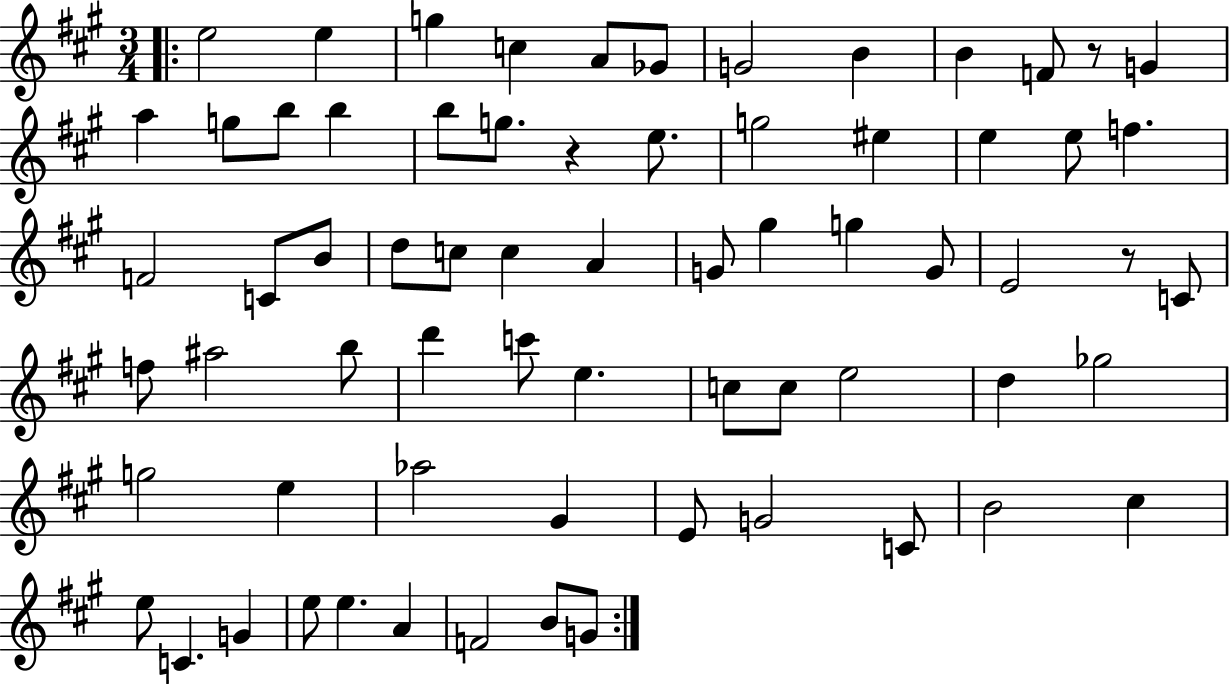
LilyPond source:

{
  \clef treble
  \numericTimeSignature
  \time 3/4
  \key a \major
  \repeat volta 2 { \bar ".|:" e''2 e''4 | g''4 c''4 a'8 ges'8 | g'2 b'4 | b'4 f'8 r8 g'4 | \break a''4 g''8 b''8 b''4 | b''8 g''8. r4 e''8. | g''2 eis''4 | e''4 e''8 f''4. | \break f'2 c'8 b'8 | d''8 c''8 c''4 a'4 | g'8 gis''4 g''4 g'8 | e'2 r8 c'8 | \break f''8 ais''2 b''8 | d'''4 c'''8 e''4. | c''8 c''8 e''2 | d''4 ges''2 | \break g''2 e''4 | aes''2 gis'4 | e'8 g'2 c'8 | b'2 cis''4 | \break e''8 c'4. g'4 | e''8 e''4. a'4 | f'2 b'8 g'8 | }
}